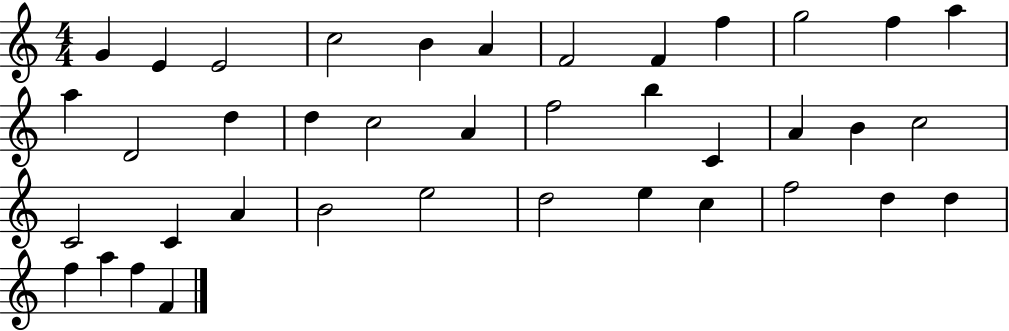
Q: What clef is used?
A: treble